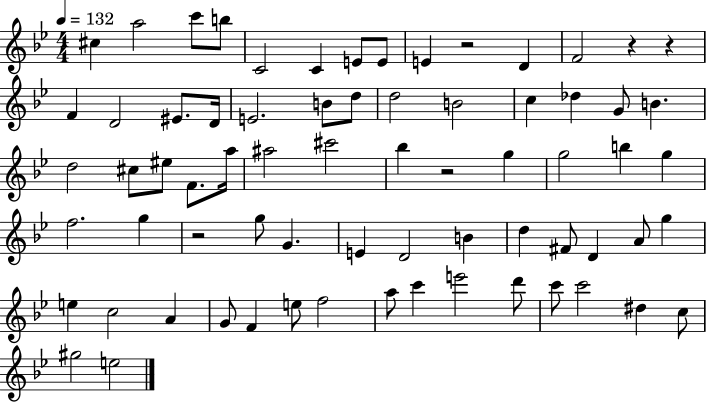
{
  \clef treble
  \numericTimeSignature
  \time 4/4
  \key bes \major
  \tempo 4 = 132
  cis''4 a''2 c'''8 b''8 | c'2 c'4 e'8 e'8 | e'4 r2 d'4 | f'2 r4 r4 | \break f'4 d'2 eis'8. d'16 | e'2. b'8 d''8 | d''2 b'2 | c''4 des''4 g'8 b'4. | \break d''2 cis''8 eis''8 f'8. a''16 | ais''2 cis'''2 | bes''4 r2 g''4 | g''2 b''4 g''4 | \break f''2. g''4 | r2 g''8 g'4. | e'4 d'2 b'4 | d''4 fis'8 d'4 a'8 g''4 | \break e''4 c''2 a'4 | g'8 f'4 e''8 f''2 | a''8 c'''4 e'''2 d'''8 | c'''8 c'''2 dis''4 c''8 | \break gis''2 e''2 | \bar "|."
}